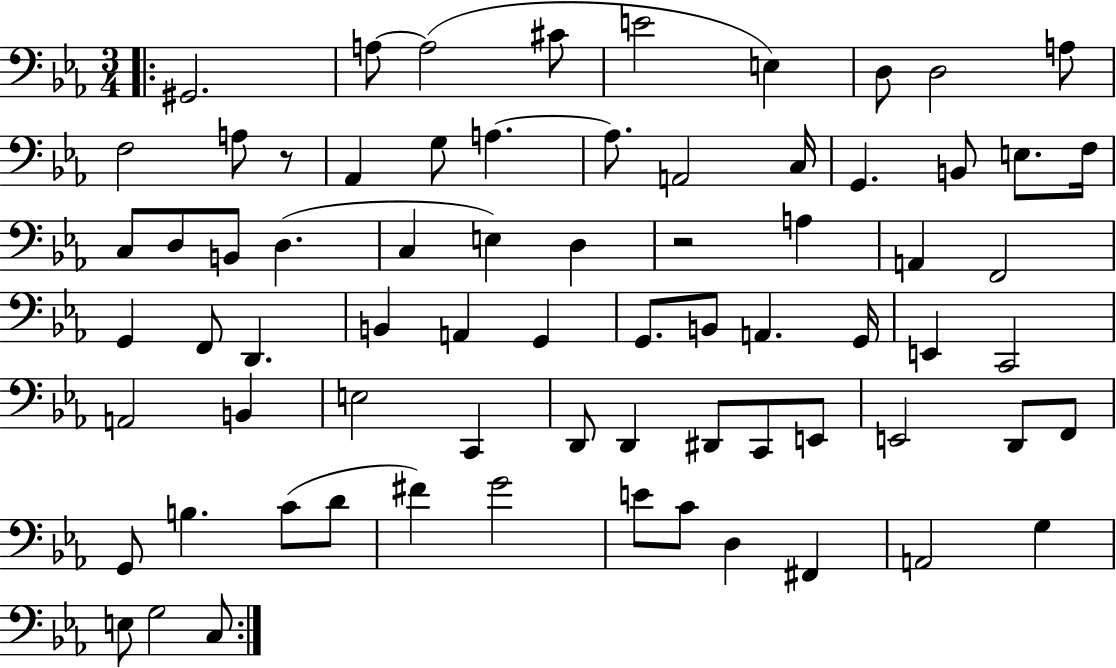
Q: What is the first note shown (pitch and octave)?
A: G#2